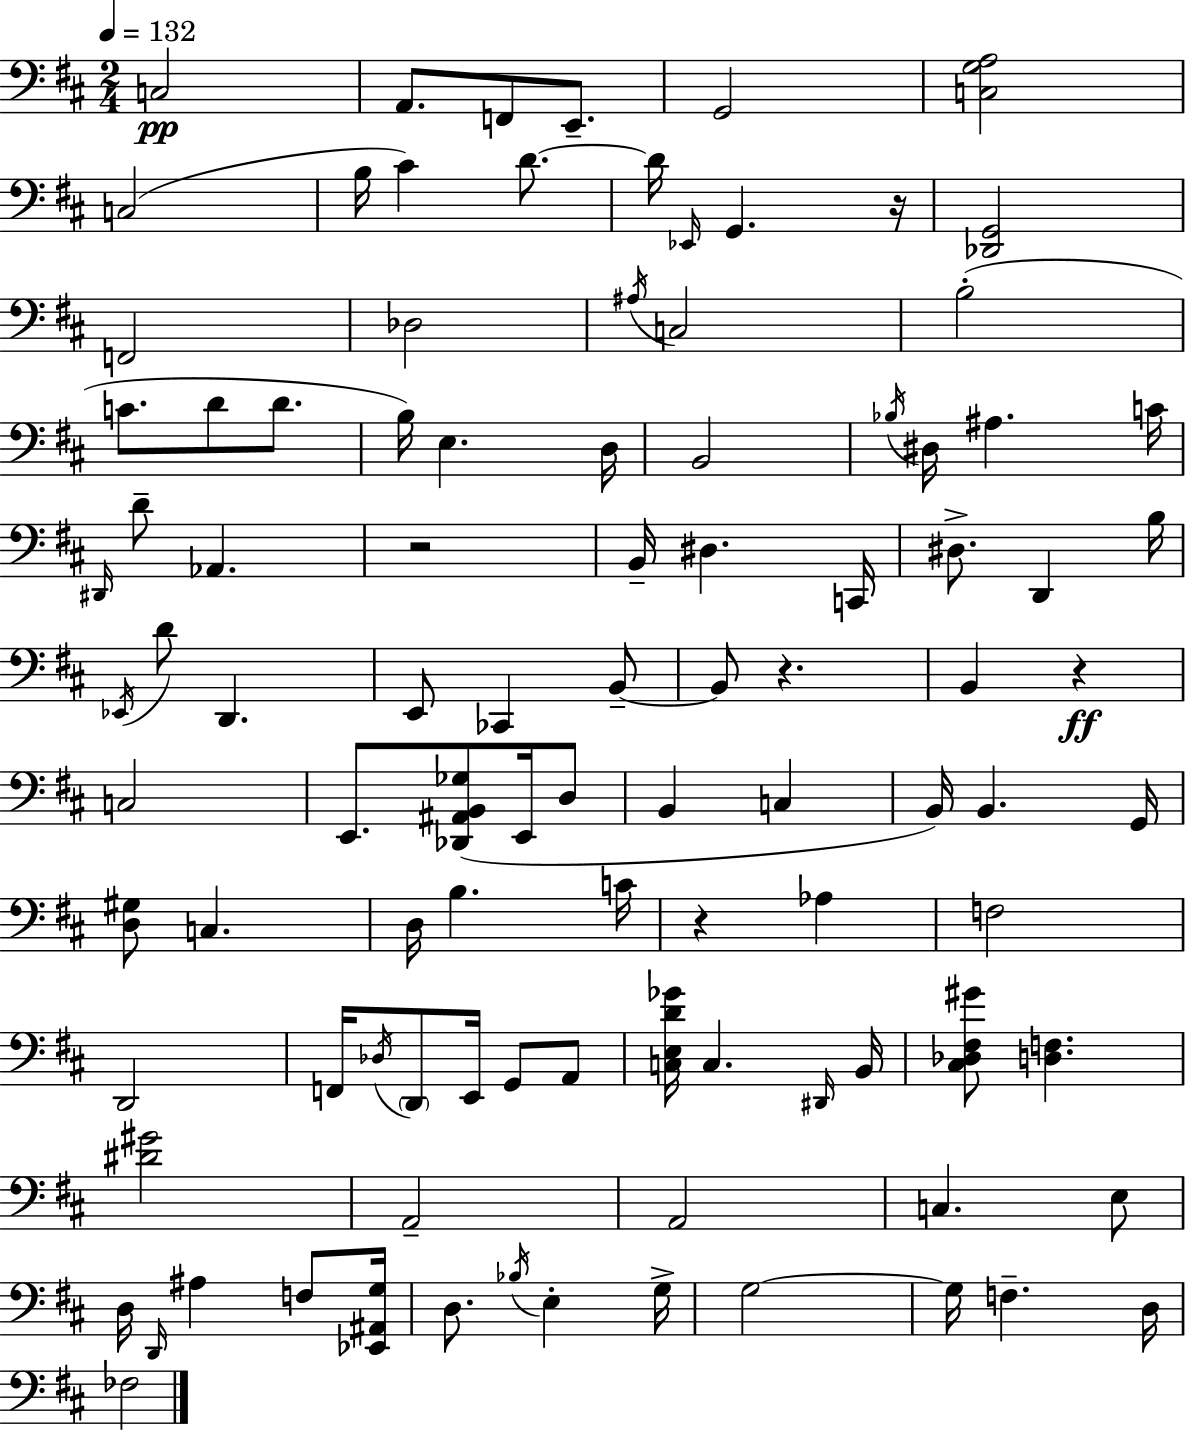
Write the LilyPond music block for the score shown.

{
  \clef bass
  \numericTimeSignature
  \time 2/4
  \key d \major
  \tempo 4 = 132
  c2\pp | a,8. f,8 e,8.-- | g,2 | <c g a>2 | \break c2( | b16 cis'4) d'8.~ | d'16 \grace { ees,16 } g,4. r16 | <des, g,>2 | \break f,2 | des2 | \acciaccatura { ais16 } c2 | b2-.( | \break c'8. d'8 d'8. | b16) e4. d16 | b,2 | \acciaccatura { bes16 } dis16 ais4. c'16 | \break \grace { dis,16 } d'8-- aes,4. | r2 | b,16-- dis4. c,16 | dis8.-> d,4 b16 | \break \acciaccatura { ees,16 } d'8 d,4. | e,8 ces,4 b,8--~ | b,8 r4. | b,4 r4\ff | \break c2 | e,8. <des, ais, b, ges>8( e,16 d8 | b,4 c4 | b,16) b,4. g,16 | \break <d gis>8 c4. | d16 b4. c'16 | r4 aes4 | f2 | \break d,2 | f,16 \acciaccatura { des16 } \parenthesize d,8 e,16 g,8 a,8 | <c e d' ges'>16 c4. \grace { dis,16 } b,16 | <cis des fis gis'>8 <d f>4. | \break <dis' gis'>2 | a,2-- | a,2 | c4. e8 | \break d16 \grace { d,16 } ais4 f8 <ees, ais, g>16 | d8. \acciaccatura { bes16 } e4-. g16-> | g2~ | g16 f4.-- d16 | \break fes2 | \bar "|."
}